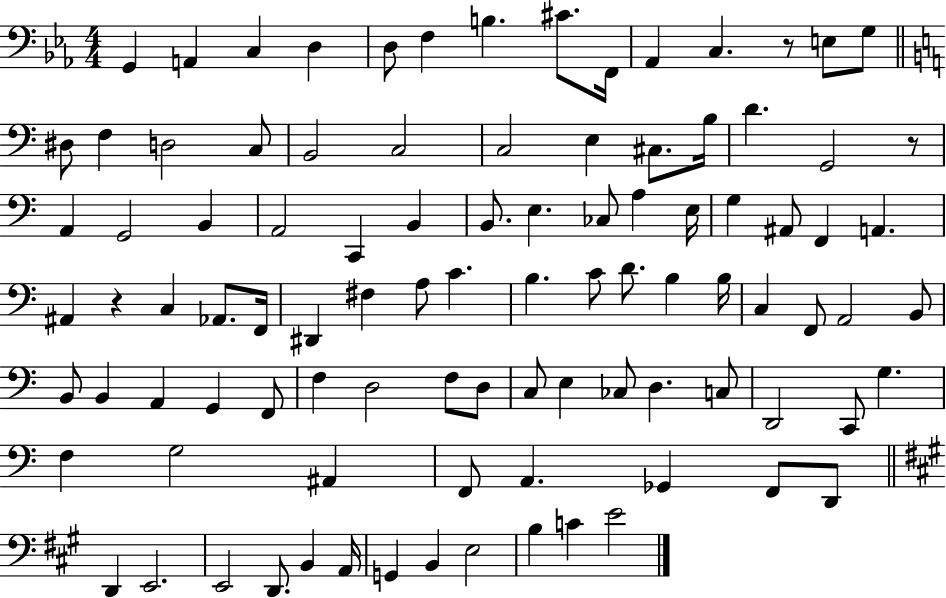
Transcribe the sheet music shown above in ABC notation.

X:1
T:
M:4/4
L:1/8
K:Eb clef=bass
G,,2 =A,,2 C,2 D,2 | D, F,2 =B,3 ^C3/2 F,,/2 | A,,2 C,3 z =E, G, ||
K:C clef=bass
^D, F,2 =D,4 C, | B,,4 C,4 | C,4 E,2 ^C,3/2 B,/2 | D3 G,,4 z |
A,,2 G,,4 B,,2 | A,,4 C,,2 B,,2 | B,,3/2 E,3 _C, A,2 E,/2 | G,2 ^A,, F,,2 =A,,3 |
^A,,2 z2 C,2 _A,,3/2 F,,/2 | ^D,,2 ^F,2 A, C3 | B,3 C D3/2 B,2 B,/2 | C,2 F,, A,,4 B,, |
B,, B,,2 A,,2 G,,2 F,, | F,2 D,4 F, D, | C, E,2 _C, D,3 =C, | D,,4 C,, G,3 |
F,2 G,4 ^A,,2 | F,, A,,3 _G,,2 F,, D,, ||
K:A clef=bass
D,,2 E,,6 | E,,4 D,,3/2 B,,2 A,,/2 | =G,,2 B,,2 E,4 | B,2 =C2 E4 |]